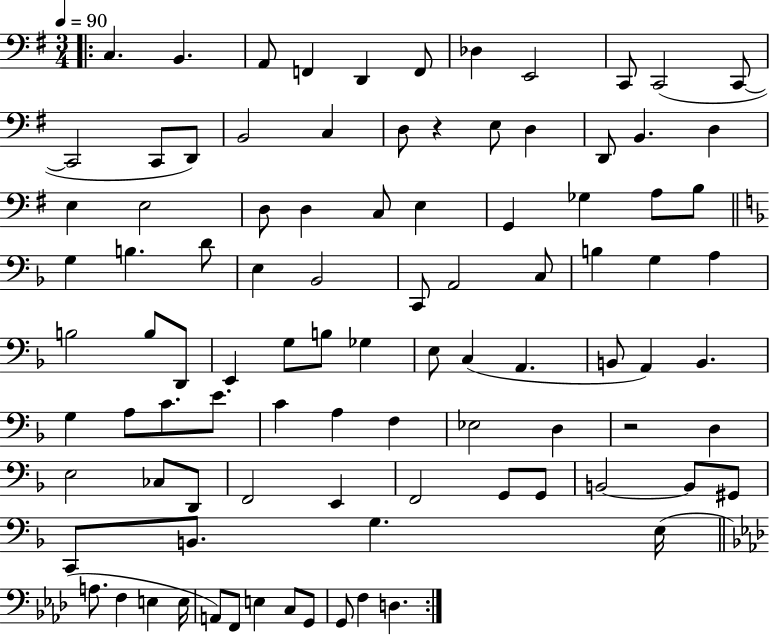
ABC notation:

X:1
T:
M:3/4
L:1/8
Q:1/4=90
K:G clef=bass
|: C,3 B,,3 | A,, =F,,2 D,,2 =F,, | _D,2 E,,4 | C,, (C,,4 C,,- |
C,,4 C,, D,,) | B,,4 C,2 | D, z2 E, D,2 | D,, B,,3 D,2 |
E,2 E,4 | D, D,2 C, E,2 | G,,2 _G,2 A, B, ||
K:F clef=bass
G,2 =B,3 D | E,2 B,,4 | C,, A,,4 C, | =B,2 G,2 A,2 |
=B,4 =B, D,, | E,,2 G, =B, _G,2 | E, (C,2 A,,3 | =B,, A,,2) =B,,3 |
G,2 A, C3/2 E3/2 | C2 A,2 F,2 | _E,4 D,2 | z4 D,2 |
E,4 _C, D,, | F,,4 E,,2 | F,,4 G,, G,, | =B,,4- =B,, ^G,, |
C,, =B,,3/2 G,3 (E,/2 ||
K:Ab clef=bass
=A,3/2 F,2 =E,2 =E,/2 | =A,,) F,, =E,2 C, G,, | G,, F,2 =D,3 :|